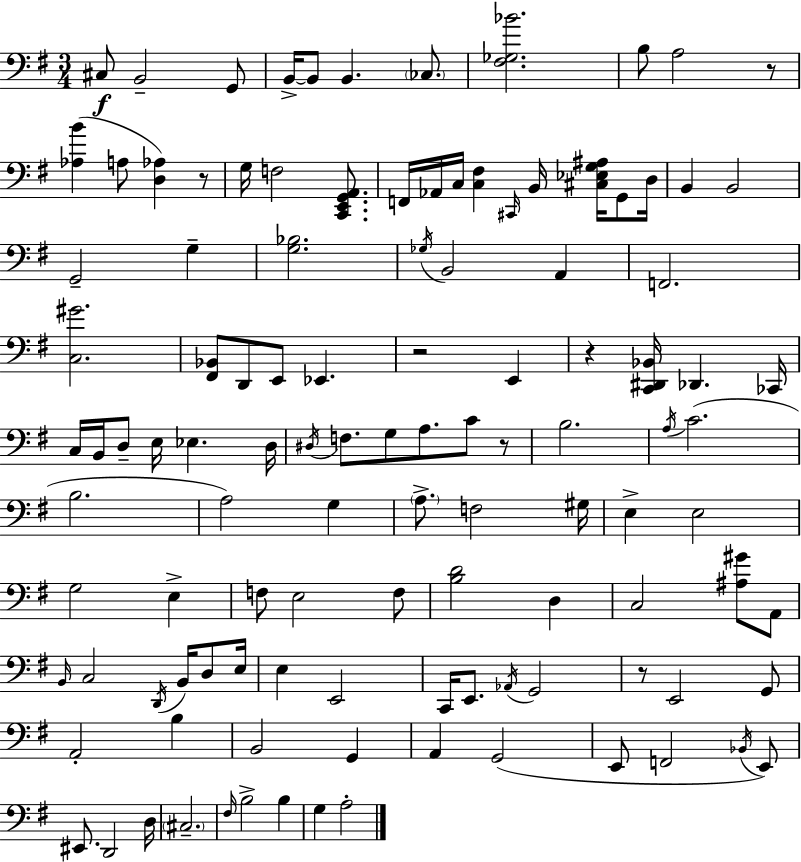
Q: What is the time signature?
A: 3/4